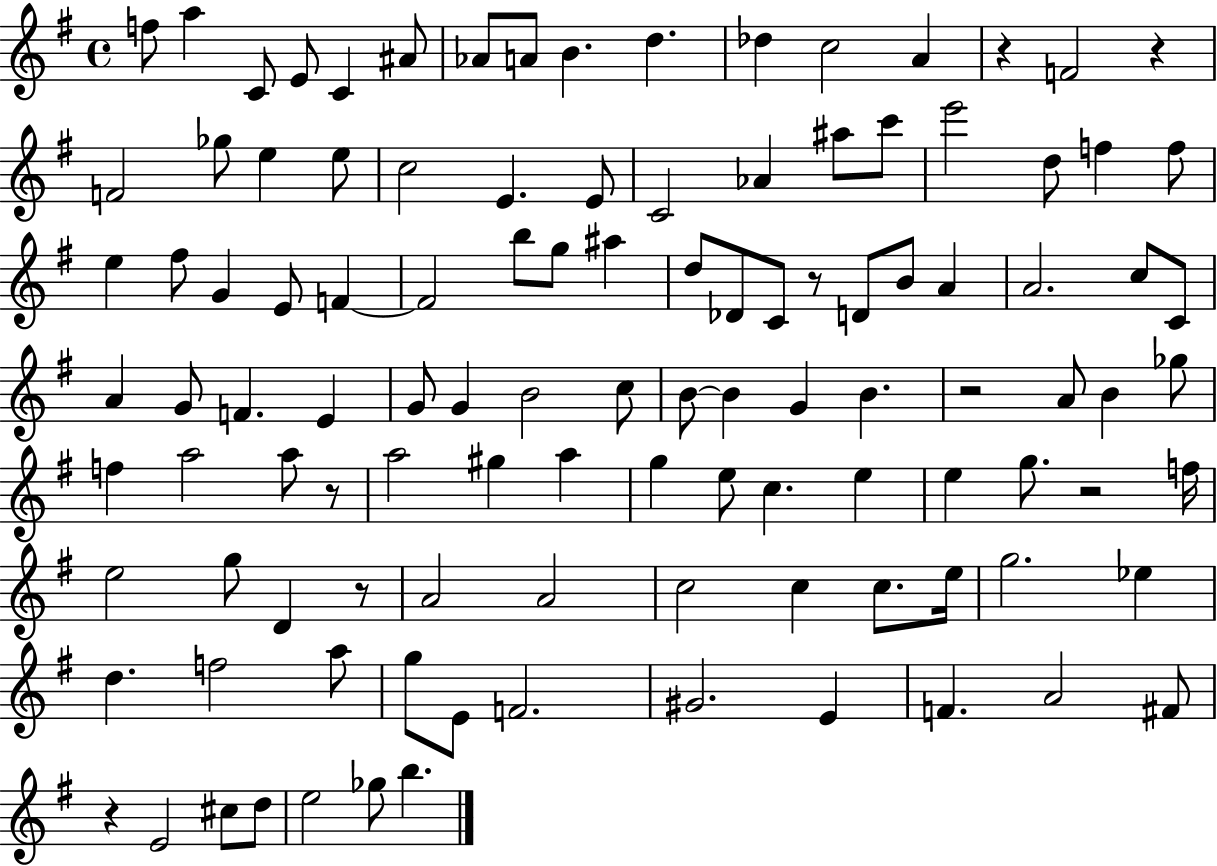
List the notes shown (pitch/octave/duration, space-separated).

F5/e A5/q C4/e E4/e C4/q A#4/e Ab4/e A4/e B4/q. D5/q. Db5/q C5/h A4/q R/q F4/h R/q F4/h Gb5/e E5/q E5/e C5/h E4/q. E4/e C4/h Ab4/q A#5/e C6/e E6/h D5/e F5/q F5/e E5/q F#5/e G4/q E4/e F4/q F4/h B5/e G5/e A#5/q D5/e Db4/e C4/e R/e D4/e B4/e A4/q A4/h. C5/e C4/e A4/q G4/e F4/q. E4/q G4/e G4/q B4/h C5/e B4/e B4/q G4/q B4/q. R/h A4/e B4/q Gb5/e F5/q A5/h A5/e R/e A5/h G#5/q A5/q G5/q E5/e C5/q. E5/q E5/q G5/e. R/h F5/s E5/h G5/e D4/q R/e A4/h A4/h C5/h C5/q C5/e. E5/s G5/h. Eb5/q D5/q. F5/h A5/e G5/e E4/e F4/h. G#4/h. E4/q F4/q. A4/h F#4/e R/q E4/h C#5/e D5/e E5/h Gb5/e B5/q.